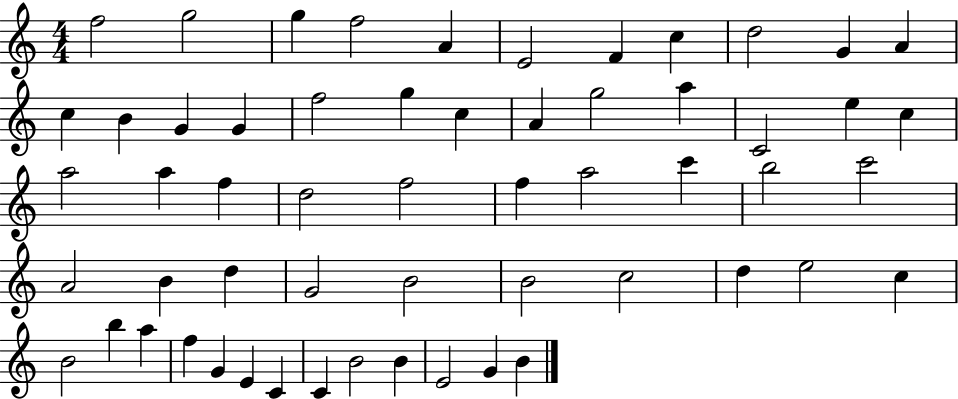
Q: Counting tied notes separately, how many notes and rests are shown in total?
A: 57